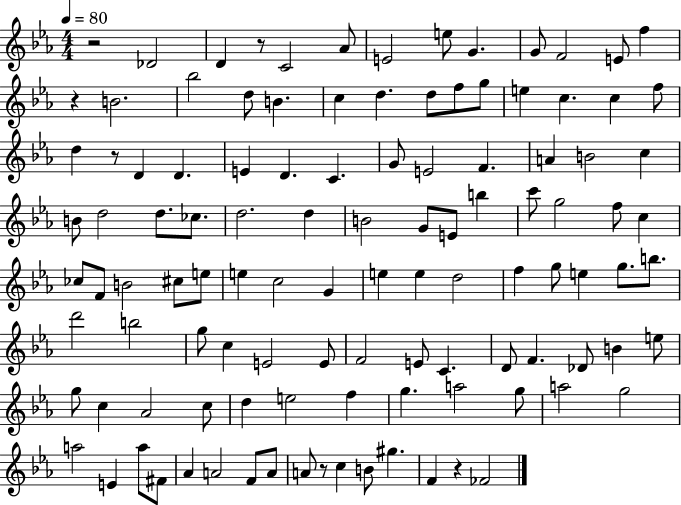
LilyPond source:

{
  \clef treble
  \numericTimeSignature
  \time 4/4
  \key ees \major
  \tempo 4 = 80
  r2 des'2 | d'4 r8 c'2 aes'8 | e'2 e''8 g'4. | g'8 f'2 e'8 f''4 | \break r4 b'2. | bes''2 d''8 b'4. | c''4 d''4. d''8 f''8 g''8 | e''4 c''4. c''4 f''8 | \break d''4 r8 d'4 d'4. | e'4 d'4. c'4. | g'8 e'2 f'4. | a'4 b'2 c''4 | \break b'8 d''2 d''8. ces''8. | d''2. d''4 | b'2 g'8 e'8 b''4 | c'''8 g''2 f''8 c''4 | \break ces''8 f'8 b'2 cis''8 e''8 | e''4 c''2 g'4 | e''4 e''4 d''2 | f''4 g''8 e''4 g''8. b''8. | \break d'''2 b''2 | g''8 c''4 e'2 e'8 | f'2 e'8 c'4. | d'8 f'4. des'8 b'4 e''8 | \break g''8 c''4 aes'2 c''8 | d''4 e''2 f''4 | g''4. a''2 g''8 | a''2 g''2 | \break a''2 e'4 a''8 fis'8 | aes'4 a'2 f'8 a'8 | a'8 r8 c''4 b'8 gis''4. | f'4 r4 fes'2 | \break \bar "|."
}